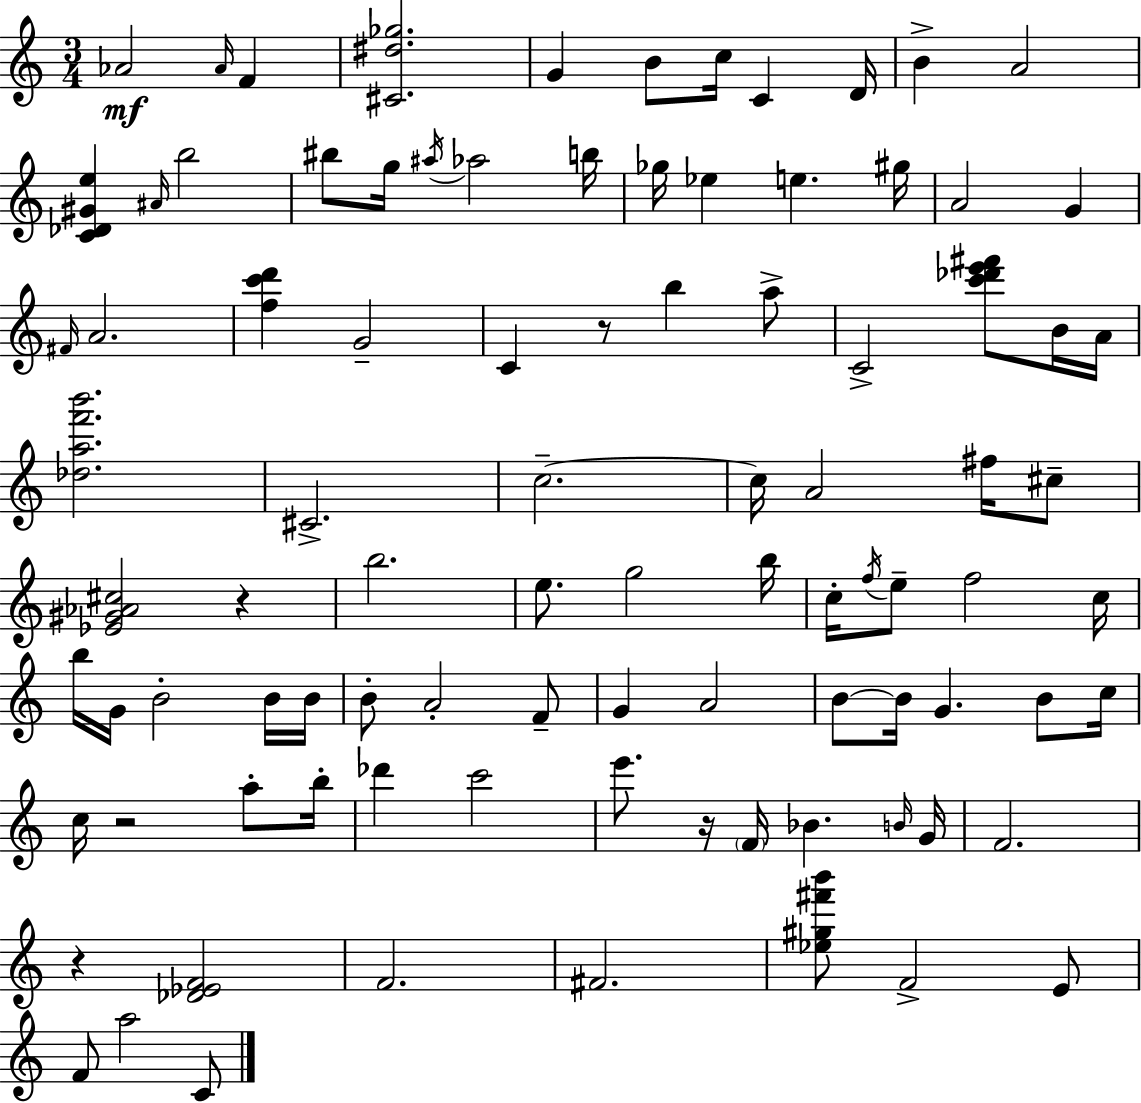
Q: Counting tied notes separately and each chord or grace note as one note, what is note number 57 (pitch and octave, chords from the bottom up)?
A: B4